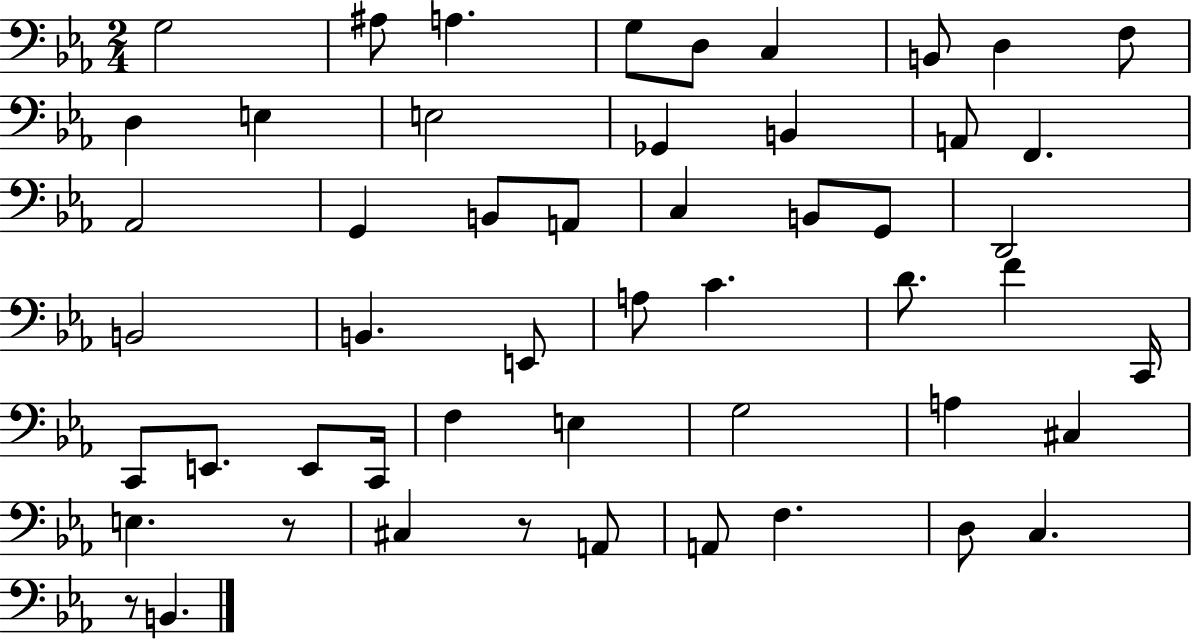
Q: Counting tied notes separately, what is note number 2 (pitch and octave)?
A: A#3